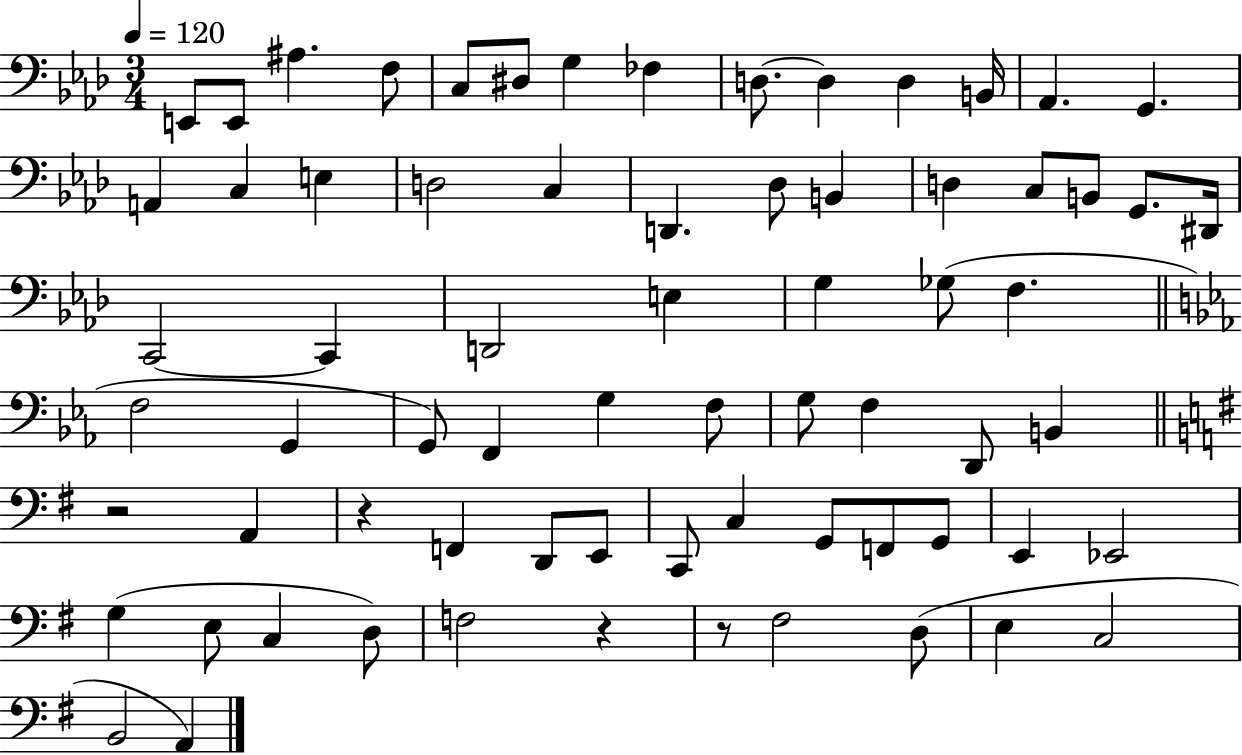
X:1
T:
M:3/4
L:1/8
Q:1/4=120
K:Ab clef=bass
=E,, =E,, ^A,3 F, | C, ^D, G,2 _F,2 | =D,3/2- =D,2 =D,2 =B,,/2 | A,,3 G,,3 |
=A,,2 C,2 =E,2 | =D,4 C,2 | =D,,3 _D, =B,,2 | =D,2 C, =B,, G,,3/2 ^D,,/2 |
C,,4- C,,2 | =D,,4 =E,2 | G,2 (_G, F,3 ||
K:Eb clef=bass
F,4 G,,2 | G,,) F,,2 G,2 F, | G, F,2 D,, =B,,2 ||
K:G clef=bass
z4 A,,2 | z2 =F,,2 D,, E,, | C,, C,2 G,, =F,, G,, | E,,2 _E,,4 |
(G,2 E, C,2 D,) | =F,4 z2 | z F,4 (D, | E,2 C,4 |
B,,4 A,,2) |]